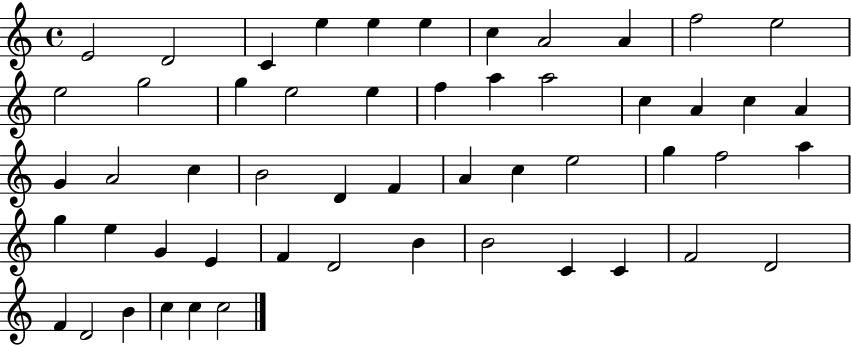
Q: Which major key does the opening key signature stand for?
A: C major